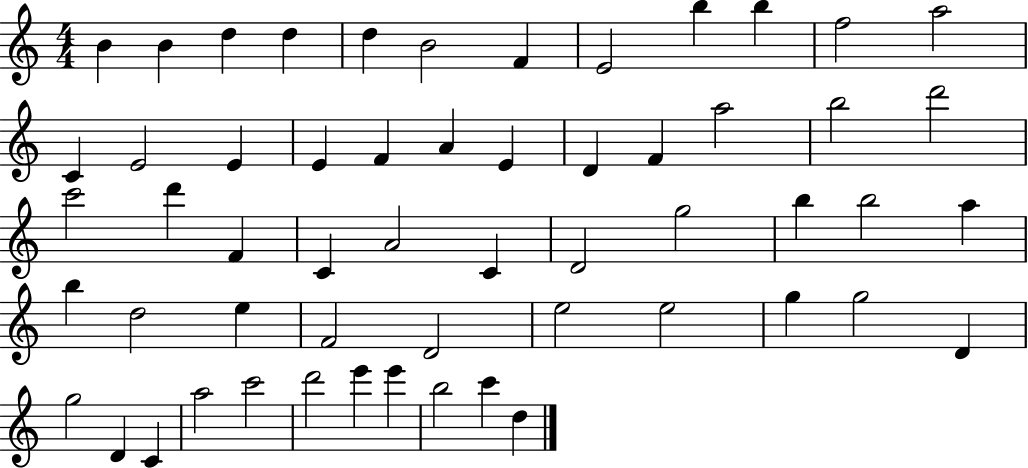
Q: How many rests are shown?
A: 0